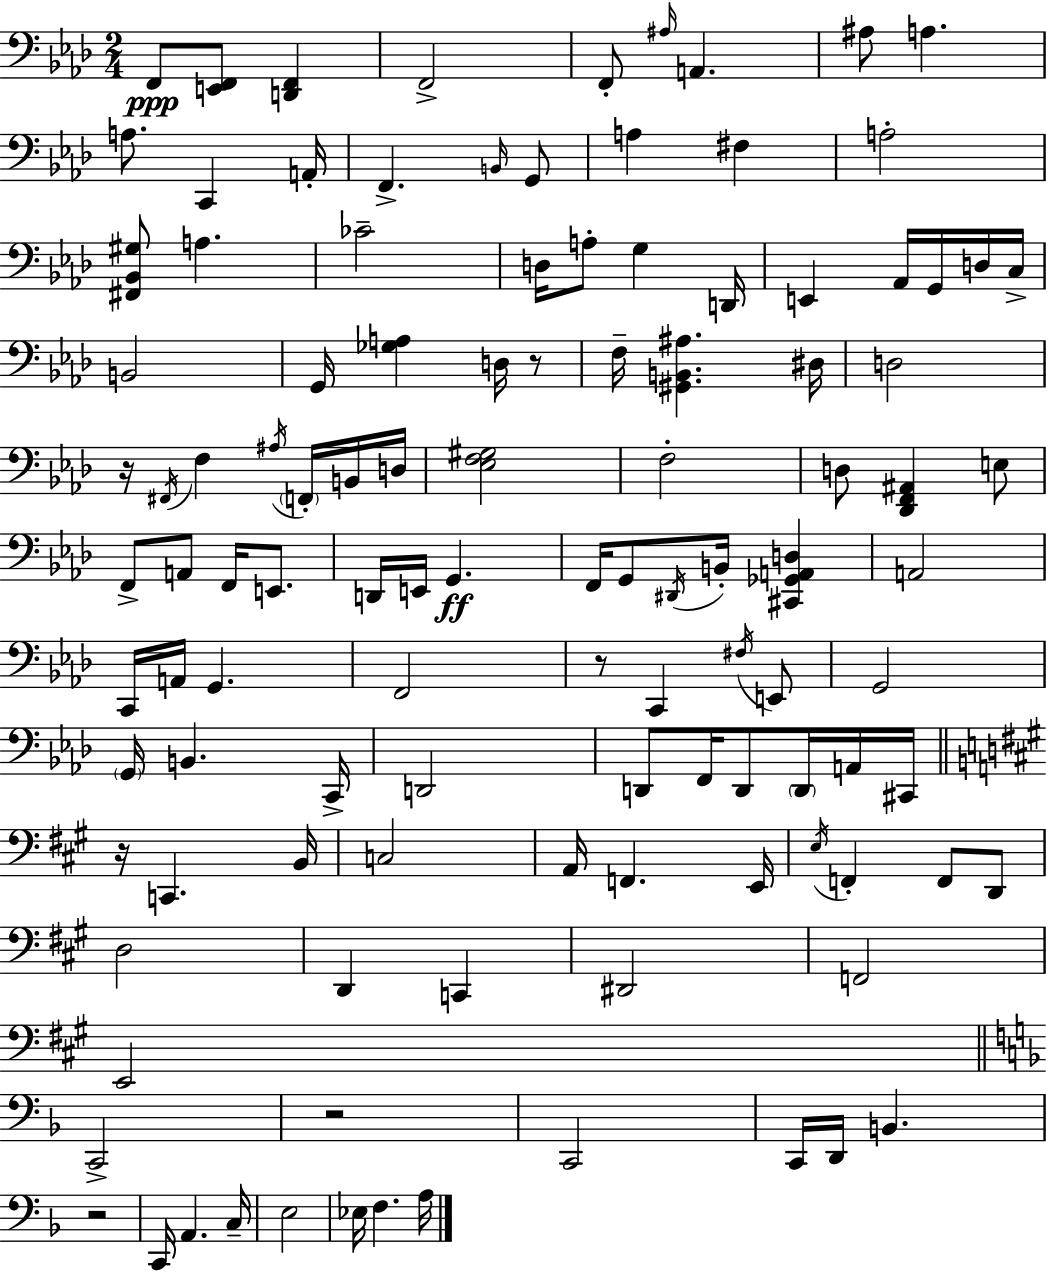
F2/e [E2,F2]/e [D2,F2]/q F2/h F2/e {A#3/s} A2/q. A#3/e A3/q. A3/e. C2/q A2/s F2/q. {B2/s} G2/e A3/q F#3/q A3/h [F#2,Bb2,G#3]/e A3/q. Cb4/h D3/s A3/e G3/q D2/s E2/q Ab2/s G2/s D3/s C3/s B2/h G2/s [Gb3,A3]/q D3/s R/e F3/s [G#2,B2,A#3]/q. D#3/s D3/h R/s {F#2/s} F3/q {A#3/s} F2/s B2/s D3/s [Eb3,F3,G#3]/h F3/h D3/e [Db2,F2,A#2]/q E3/e F2/e A2/e F2/s E2/e. D2/s E2/s G2/q. F2/s G2/e {D#2/s} B2/s [C#2,Gb2,A2,D3]/q A2/h C2/s A2/s G2/q. F2/h R/e C2/q {F#3/s} E2/e G2/h G2/s B2/q. C2/s D2/h D2/e F2/s D2/e D2/s A2/s C#2/s R/s C2/q. B2/s C3/h A2/s F2/q. E2/s {E3/s} F2/q F2/e D2/e D3/h D2/q C2/q D#2/h F2/h E2/h C2/h R/h C2/h C2/s D2/s B2/q. R/h C2/s A2/q. C3/s E3/h Eb3/s F3/q. A3/s